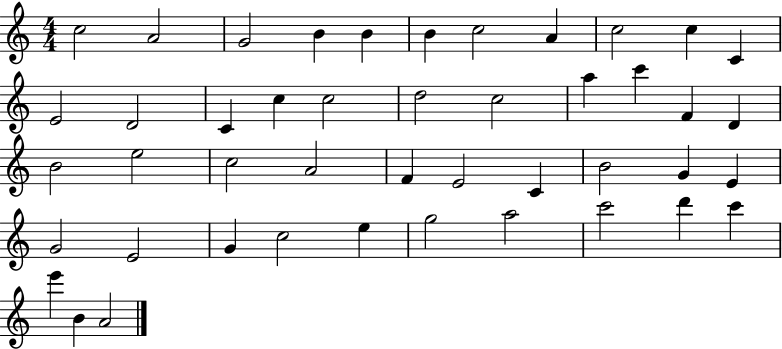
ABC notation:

X:1
T:
M:4/4
L:1/8
K:C
c4 A4 | G4 B2 B2 | B2 c4 A2 | c4 c2 C2 |
E4 D4 | C2 c2 c4 | d4 c4 | a2 c'2 F2 D2 |
B4 e4 | c4 A4 | F2 E4 C2 | B4 G2 E2 |
G4 E4 | G2 c4 e2 | g4 a4 | c'4 d'2 c'2 |
e'2 B2 A4 |]